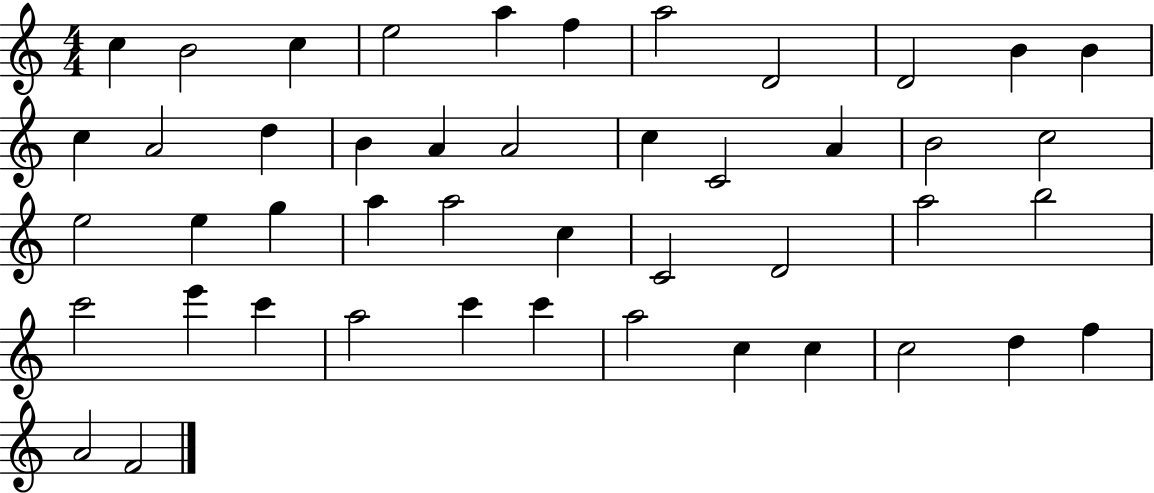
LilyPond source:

{
  \clef treble
  \numericTimeSignature
  \time 4/4
  \key c \major
  c''4 b'2 c''4 | e''2 a''4 f''4 | a''2 d'2 | d'2 b'4 b'4 | \break c''4 a'2 d''4 | b'4 a'4 a'2 | c''4 c'2 a'4 | b'2 c''2 | \break e''2 e''4 g''4 | a''4 a''2 c''4 | c'2 d'2 | a''2 b''2 | \break c'''2 e'''4 c'''4 | a''2 c'''4 c'''4 | a''2 c''4 c''4 | c''2 d''4 f''4 | \break a'2 f'2 | \bar "|."
}